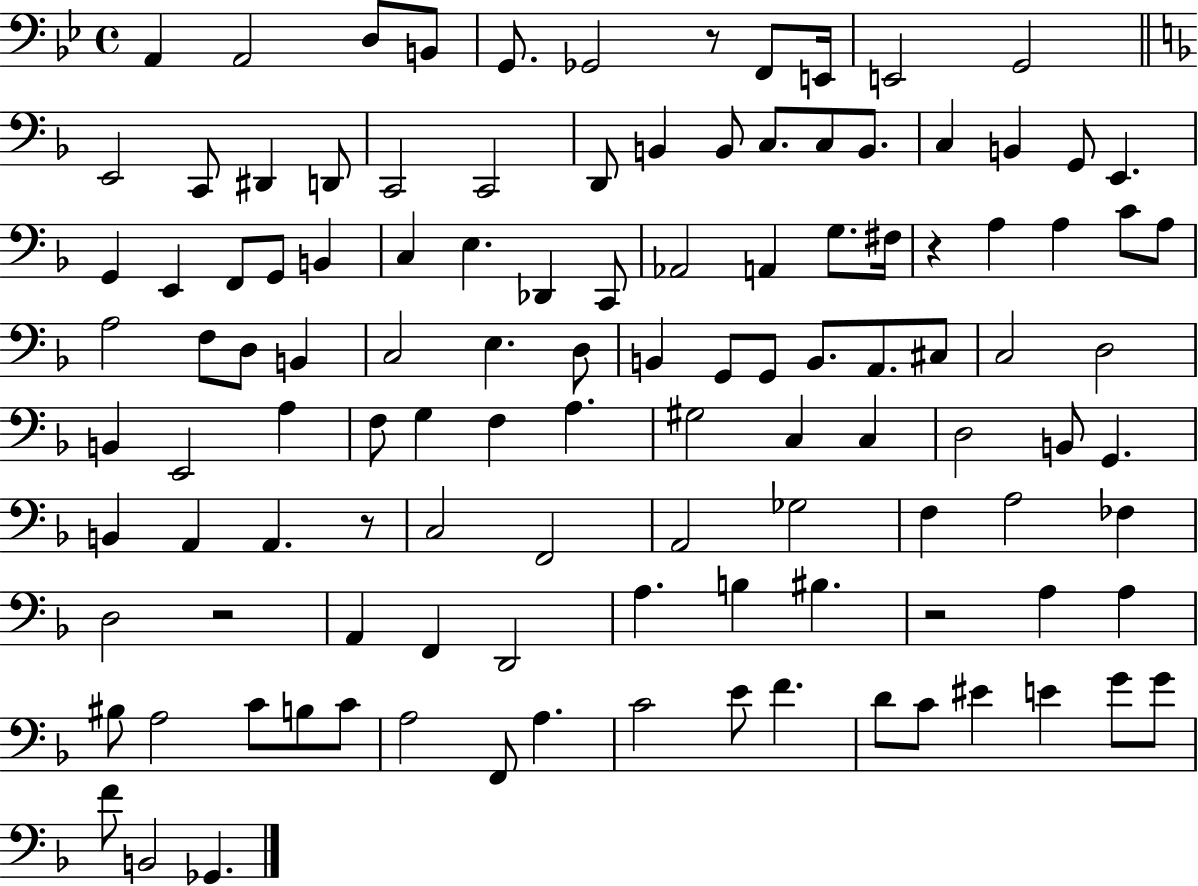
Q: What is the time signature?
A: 4/4